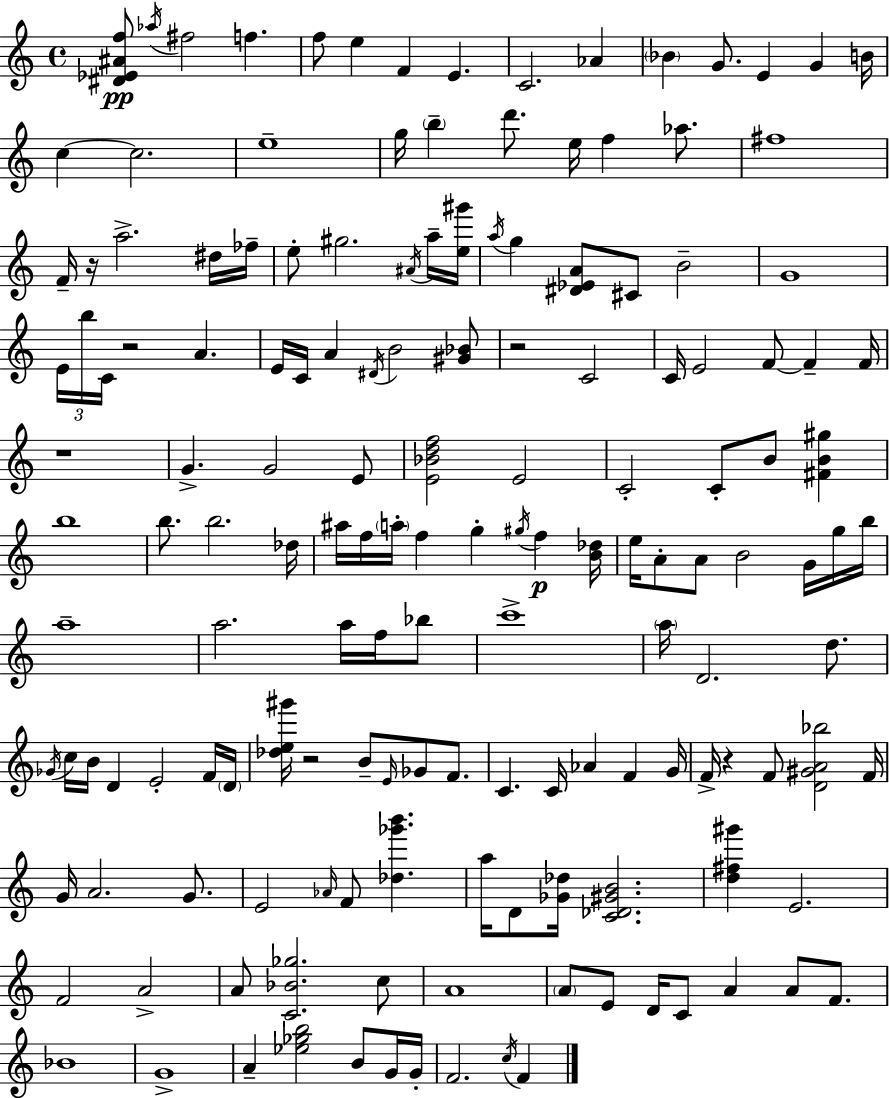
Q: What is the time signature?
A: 4/4